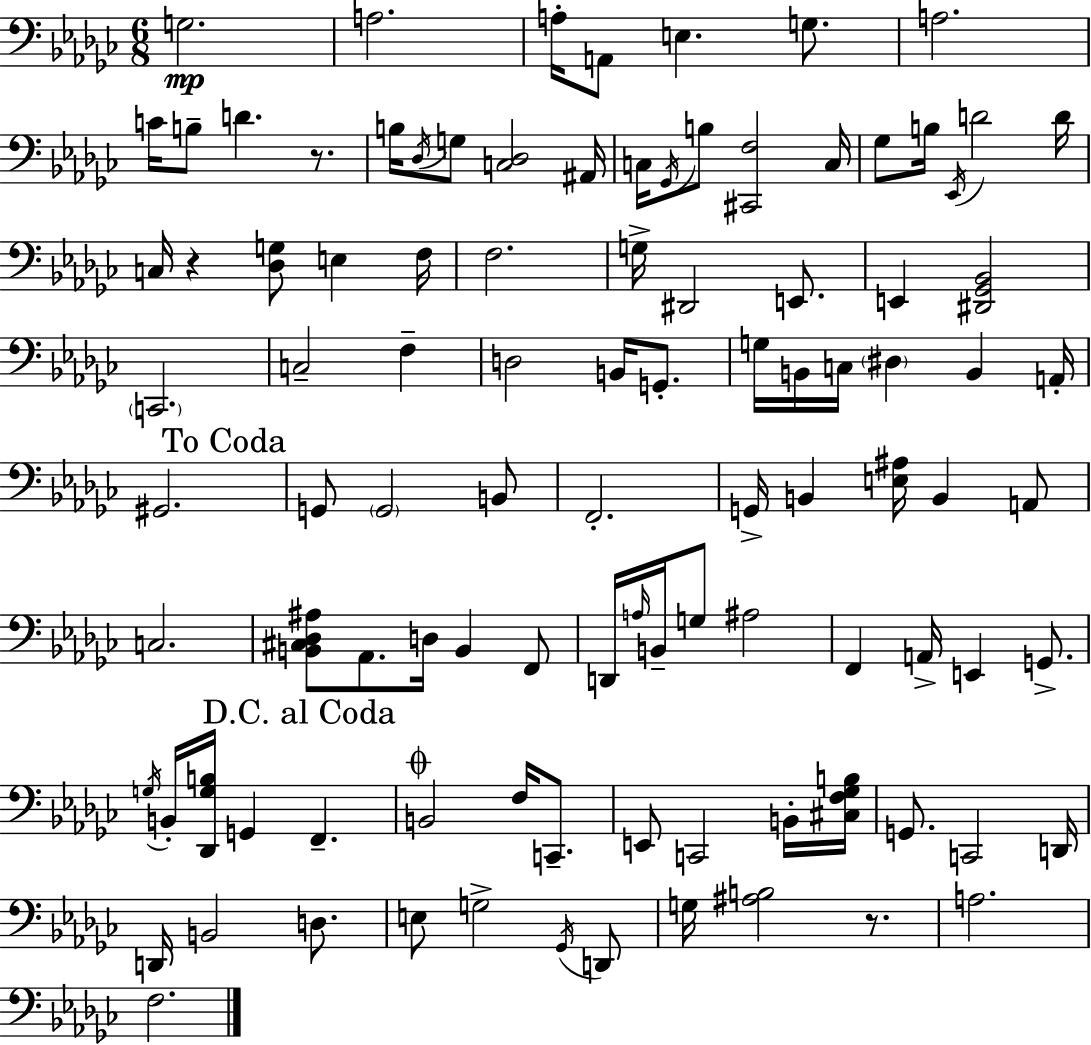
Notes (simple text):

G3/h. A3/h. A3/s A2/e E3/q. G3/e. A3/h. C4/s B3/e D4/q. R/e. B3/s {Db3/s} G3/e [C3,Db3]/h A#2/s C3/s {Gb2/s} B3/e [C#2,F3]/h C3/s Gb3/e B3/s {Eb2/s} D4/h D4/s C3/s R/q [Db3,G3]/e E3/q F3/s F3/h. G3/s D#2/h E2/e. E2/q [D#2,Gb2,Bb2]/h C2/h. C3/h F3/q D3/h B2/s G2/e. G3/s B2/s C3/s D#3/q B2/q A2/s G#2/h. G2/e G2/h B2/e F2/h. G2/s B2/q [E3,A#3]/s B2/q A2/e C3/h. [B2,C#3,Db3,A#3]/e Ab2/e. D3/s B2/q F2/e D2/s {A3/s} B2/s G3/e A#3/h F2/q A2/s E2/q G2/e. {G3/s} B2/s [Db2,G3,B3]/s G2/q F2/q. B2/h F3/s C2/e. E2/e C2/h B2/s [C#3,F3,Gb3,B3]/s G2/e. C2/h D2/s D2/s B2/h D3/e. E3/e G3/h {Gb2/s} D2/e G3/s [A#3,B3]/h R/e. A3/h. F3/h.